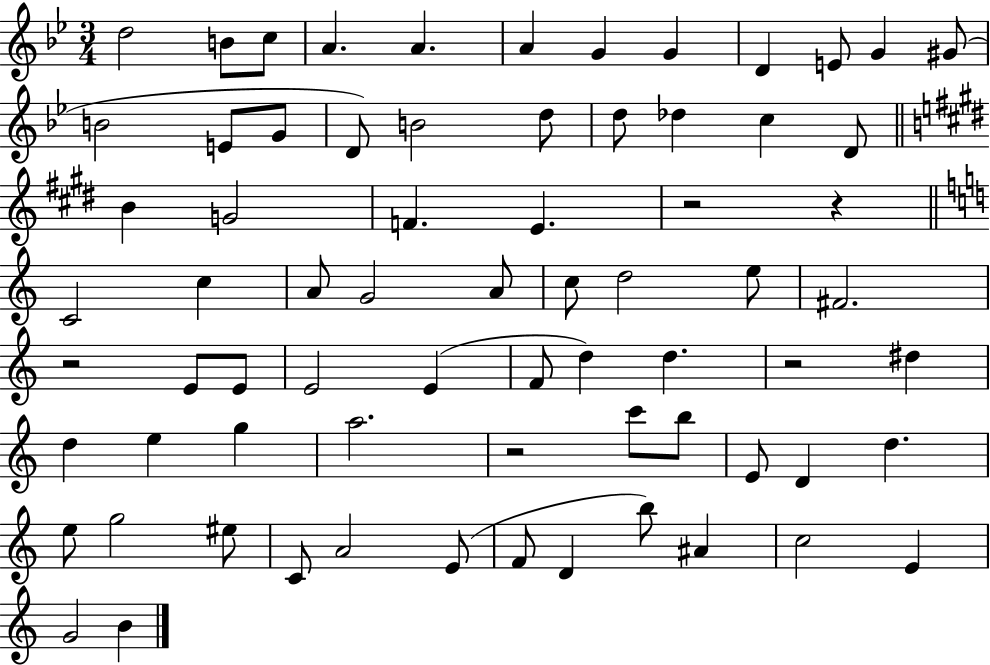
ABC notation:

X:1
T:
M:3/4
L:1/8
K:Bb
d4 =B c | A3 A3 | A2 G2 G2 | D2 =E G2 (^G |
=B4 =E G | D) =B4 d | d _d2 c2 =D ||
K:E
B2 =G4 | =F3 E3 | z4 z2 ||
K:Am
C4 c2 | A G4 A | c d4 e | ^F6 |
z4 E E | E4 (E2 | F d2) d3 | z4 ^d2 |
d2 e2 g2 | a6 | z4 c' b | E D2 d3 |
e g4 ^e | C A4 (E | F D2 b) ^A2 | c4 E2 |
G4 B2 |]